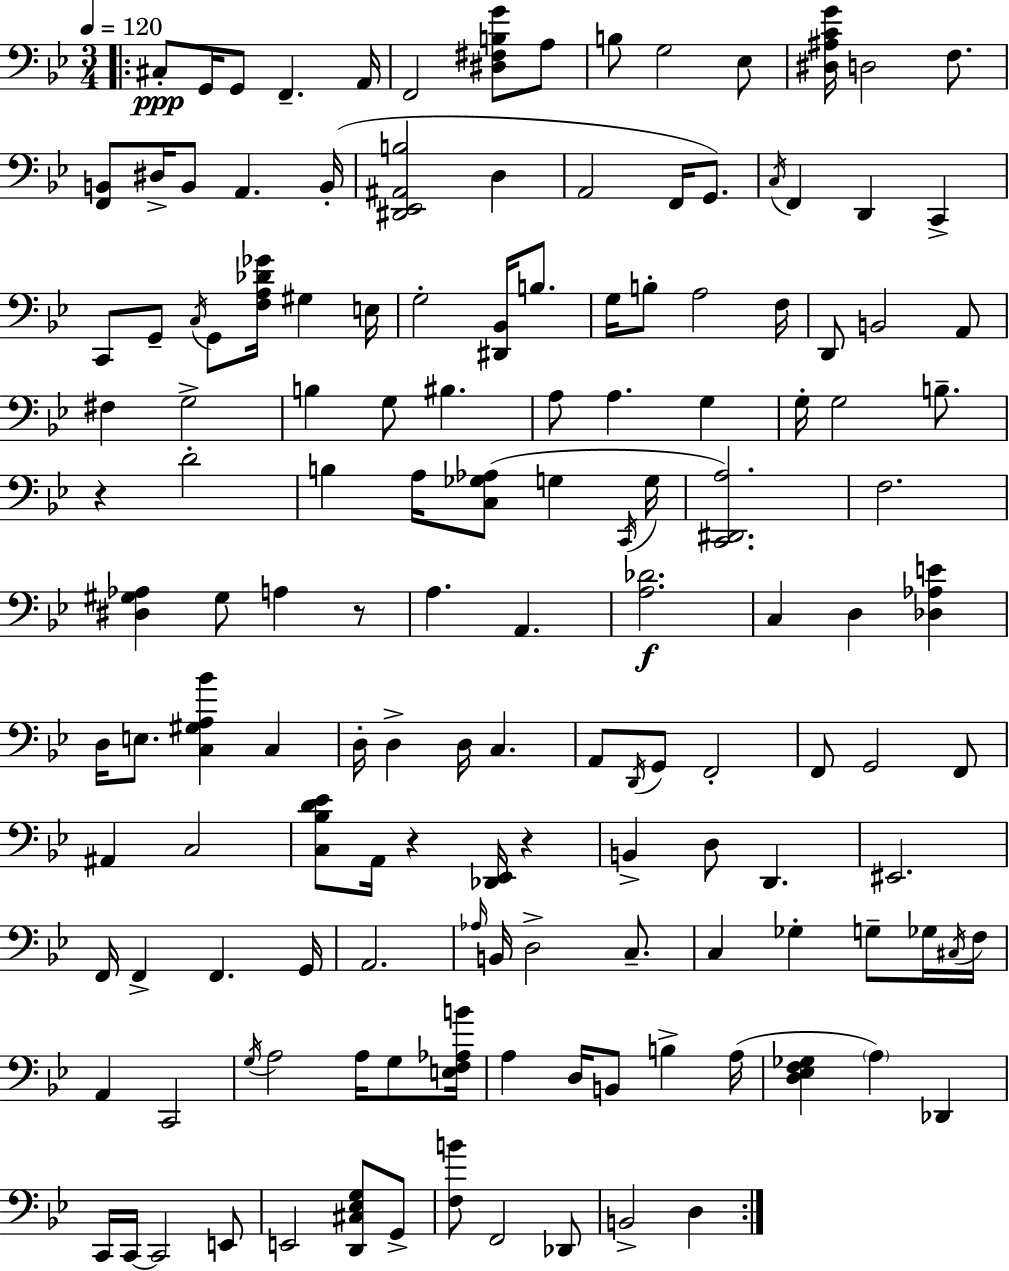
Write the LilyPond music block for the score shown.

{
  \clef bass
  \numericTimeSignature
  \time 3/4
  \key g \minor
  \tempo 4 = 120
  \repeat volta 2 { \bar ".|:" cis8-.\ppp g,16 g,8 f,4.-- a,16 | f,2 <dis fis b g'>8 a8 | b8 g2 ees8 | <dis ais c' g'>16 d2 f8. | \break <f, b,>8 dis16-> b,8 a,4. b,16-.( | <dis, ees, ais, b>2 d4 | a,2 f,16 g,8.) | \acciaccatura { c16 } f,4 d,4 c,4-> | \break c,8 g,8-- \acciaccatura { c16 } g,8 <f a des' ges'>16 gis4 e16 | g2-. <dis, bes,>16 b8. | g16 b8-. a2 f16 | d,8 b,2 a,8 | \break fis4 g2-> | b4 g8 bis4. | a8 a4. g4 | g16-. g2 b8.-- | \break r4 d'2-. | b4 a16 <c ges aes>8( g4 \acciaccatura { c,16 } g16 | <c, dis, a>2.) | f2. | \break <dis gis aes>4 gis8 a4 r8 | a4. a,4. | <a des'>2.\f | c4 d4 <des aes e'>4 | \break d16 e8. <c gis a bes'>4 c4 | d16-. d4-> d16 c4. | a,8 \acciaccatura { d,16 } g,8 f,2-. | f,8 g,2 f,8 | \break ais,4 c2 | <c bes d' ees'>8 a,16 r4 <des, ees,>16 r4 | b,4-> d8 d,4. | eis,2. | \break f,16 f,4-> f,4. g,16 | a,2. | \grace { aes16 } b,16 d2-> c8.-- | c4 ges4-. g8-- ges16 \acciaccatura { cis16 } f16 | \break a,4 c,2 | \acciaccatura { g16 } a2 a16 g8 <e f aes b'>16 | a4 d16 b,8 b4-> a16( | <d ees f ges>4 \parenthesize a4) des,4 | \break c,16 c,16~ c,2 e,8 | e,2 <d, cis ees g>8 g,8-> | <f b'>8 f,2 des,8 | b,2-> d4 | \break }
}